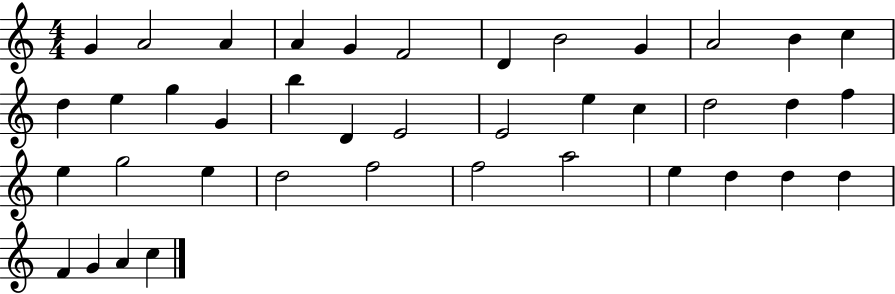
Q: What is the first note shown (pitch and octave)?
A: G4